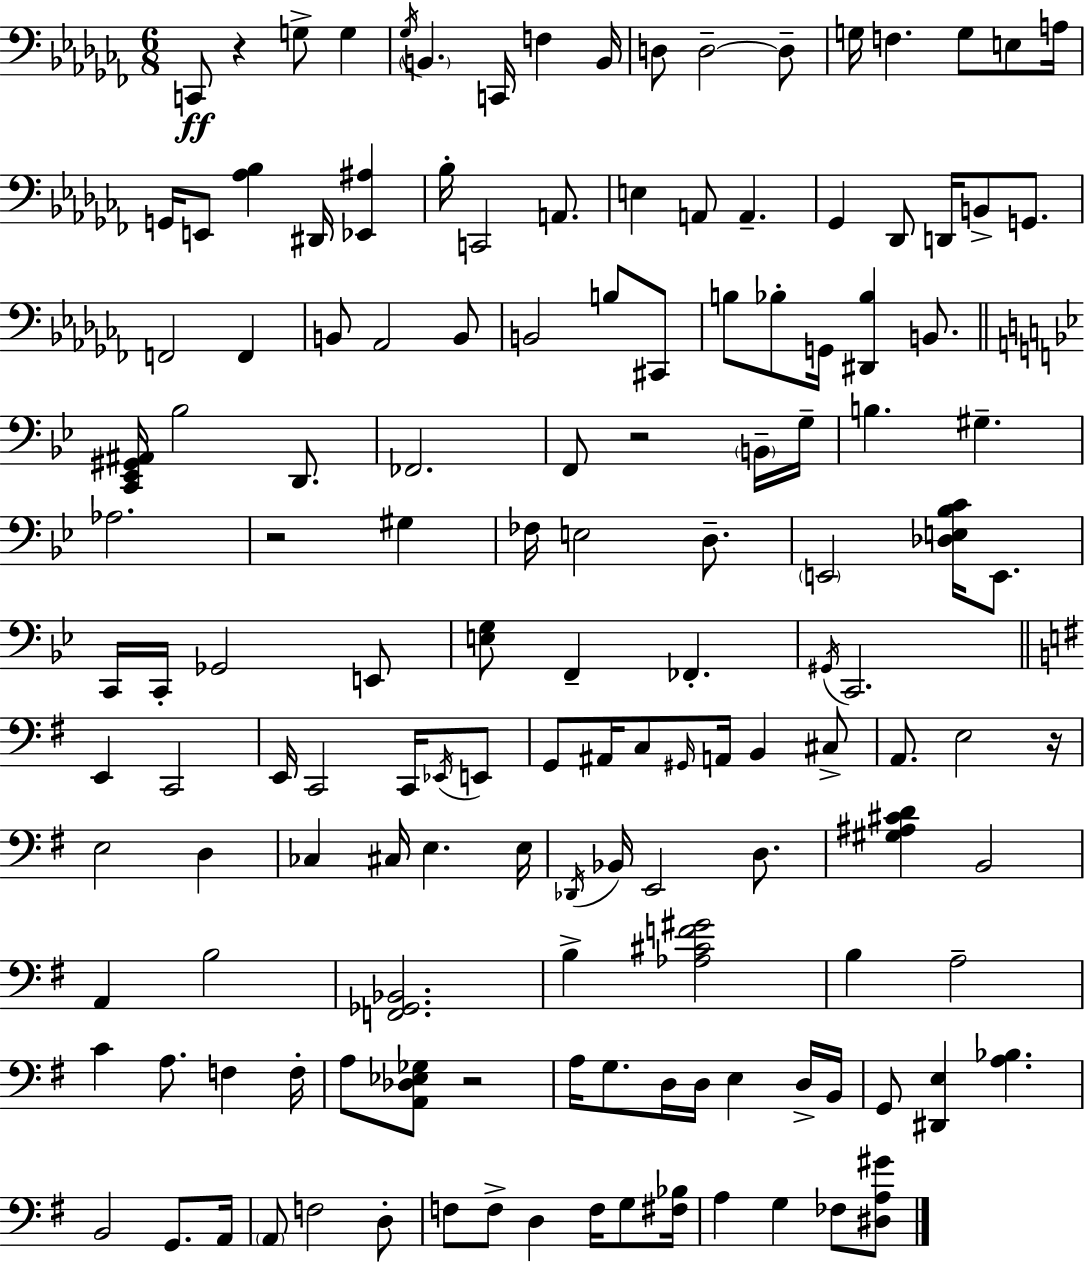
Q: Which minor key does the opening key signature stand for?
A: Ab minor